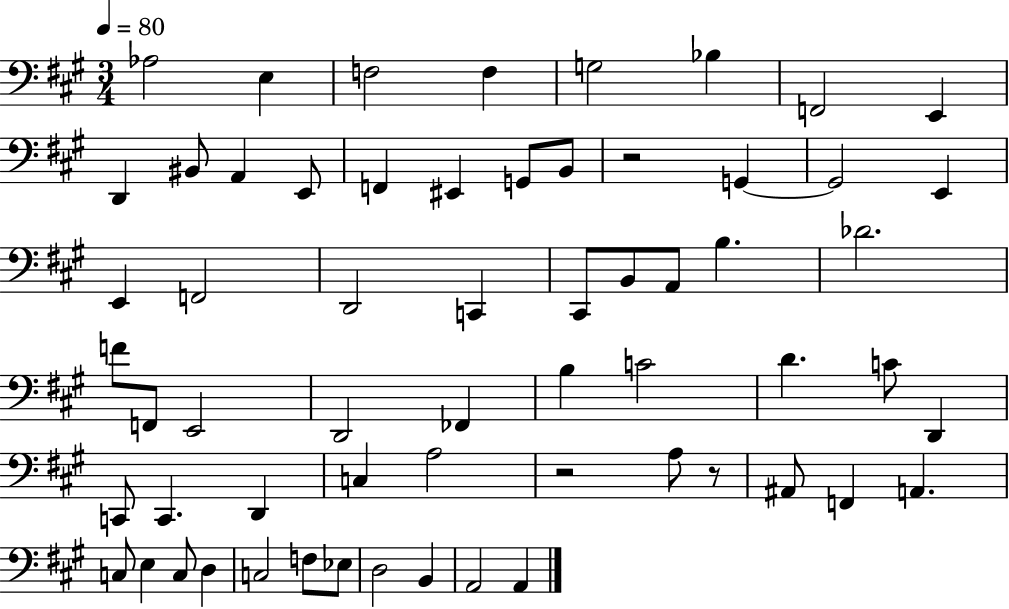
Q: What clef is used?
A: bass